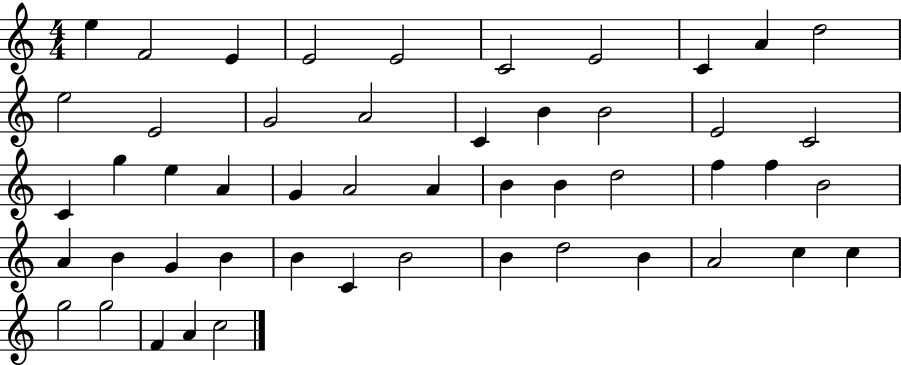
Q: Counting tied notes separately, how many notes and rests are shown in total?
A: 50